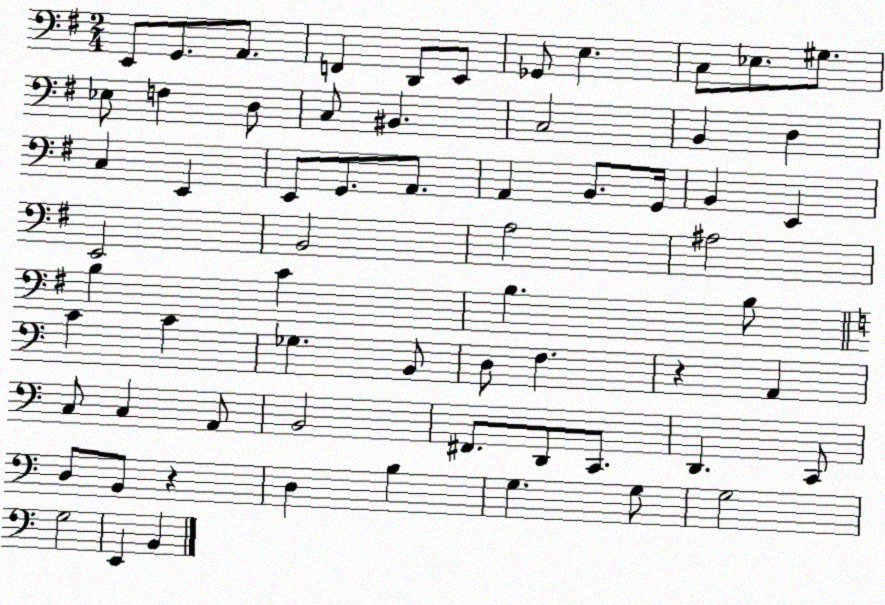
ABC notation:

X:1
T:
M:2/4
L:1/8
K:G clef=bass
E,, G,,3/2 A,,3/2 | =F,,2 D,, E,, | _G,, E,3 | C, _E,3/2 ^G,3/2 |
_E, =F,2 D, | C, ^B,,3 | C,4 | B,,2 D,2 |
C,2 E,,2 | E,, G,,3/2 A,,3/2 | A,,2 B,,3/2 G,,/2 | B,,2 E,,2 |
E,,4 | B,,4 | A,4 | ^A,4 |
B,2 C2 | B,3 B, ||
K:Am clef=bass
C2 C2 | _G,3 B,, | D, F,3 | z2 A,,2 |
C, C,2 A,, | B,,4 | ^F,,3/2 D,, C,,3/2 | D,,3 C,, |
D, B,, z2 | D,2 B,2 | G,3 G, | G,4 |
G,4 | E,,2 B,,2 |]